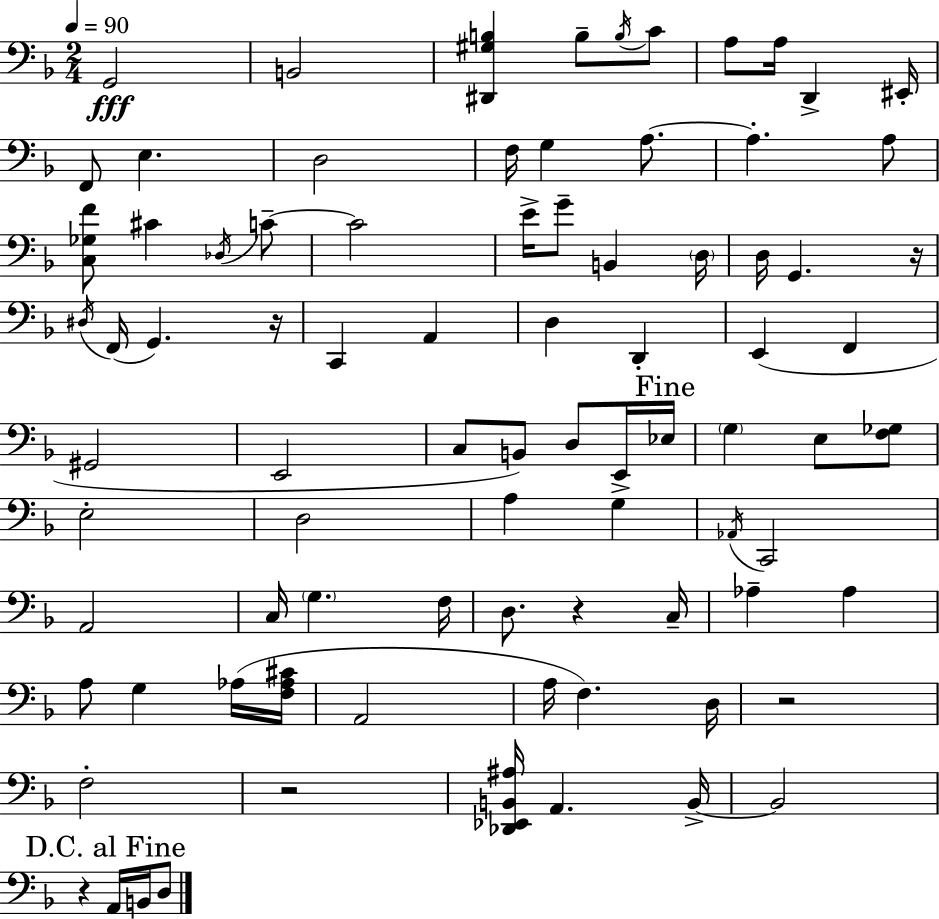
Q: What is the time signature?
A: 2/4